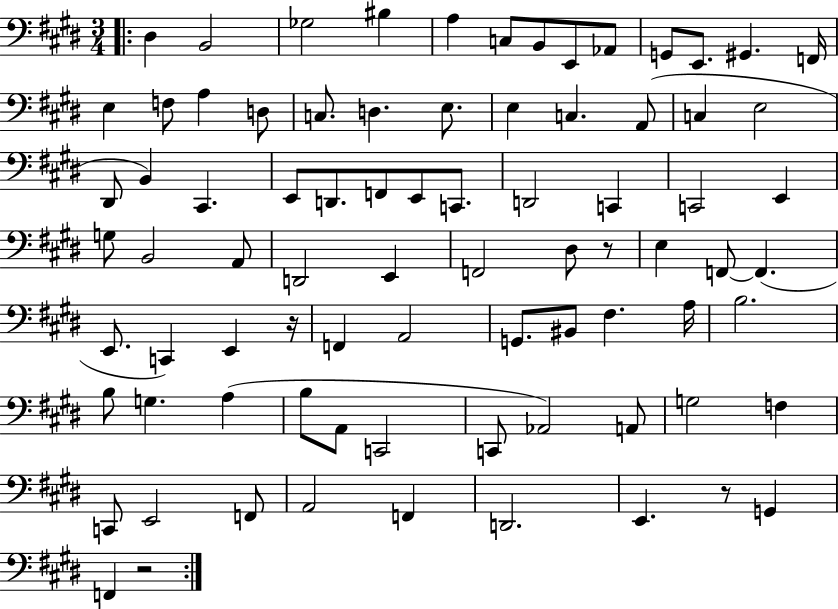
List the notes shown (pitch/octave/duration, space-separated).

D#3/q B2/h Gb3/h B#3/q A3/q C3/e B2/e E2/e Ab2/e G2/e E2/e. G#2/q. F2/s E3/q F3/e A3/q D3/e C3/e. D3/q. E3/e. E3/q C3/q. A2/e C3/q E3/h D#2/e B2/q C#2/q. E2/e D2/e. F2/e E2/e C2/e. D2/h C2/q C2/h E2/q G3/e B2/h A2/e D2/h E2/q F2/h D#3/e R/e E3/q F2/e F2/q. E2/e. C2/q E2/q R/s F2/q A2/h G2/e. B#2/e F#3/q. A3/s B3/h. B3/e G3/q. A3/q B3/e A2/e C2/h C2/e Ab2/h A2/e G3/h F3/q C2/e E2/h F2/e A2/h F2/q D2/h. E2/q. R/e G2/q F2/q R/h